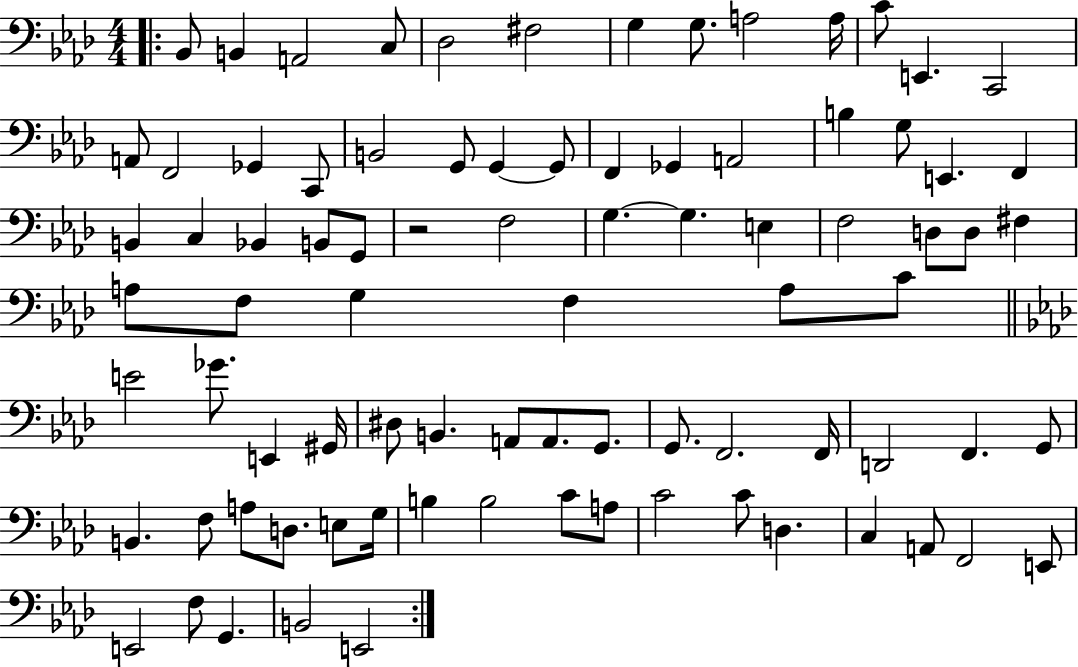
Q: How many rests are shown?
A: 1